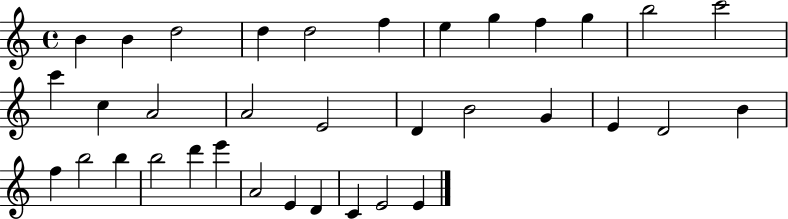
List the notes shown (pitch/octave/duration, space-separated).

B4/q B4/q D5/h D5/q D5/h F5/q E5/q G5/q F5/q G5/q B5/h C6/h C6/q C5/q A4/h A4/h E4/h D4/q B4/h G4/q E4/q D4/h B4/q F5/q B5/h B5/q B5/h D6/q E6/q A4/h E4/q D4/q C4/q E4/h E4/q